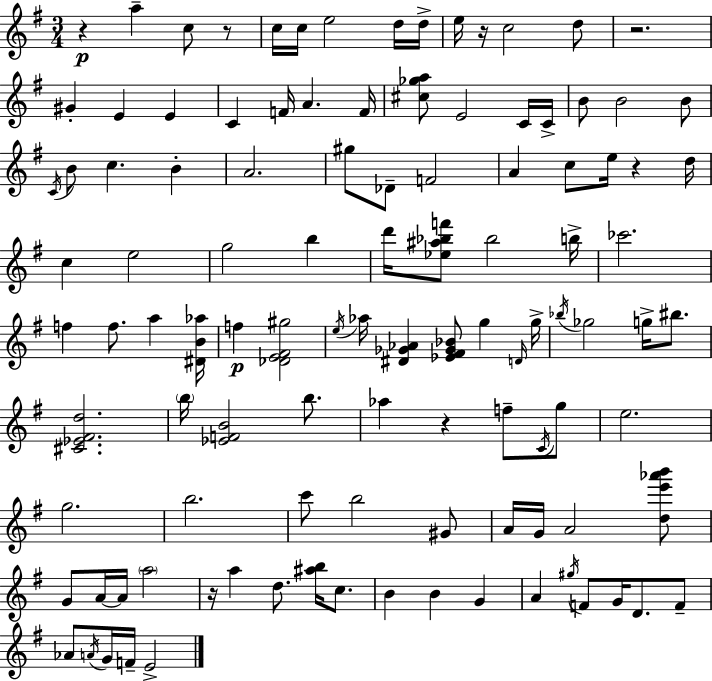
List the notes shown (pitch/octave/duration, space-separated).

R/q A5/q C5/e R/e C5/s C5/s E5/h D5/s D5/s E5/s R/s C5/h D5/e R/h. G#4/q E4/q E4/q C4/q F4/s A4/q. F4/s [C#5,Gb5,A5]/e E4/h C4/s C4/s B4/e B4/h B4/e {C4/s} B4/e C5/q. B4/q A4/h. G#5/e Db4/e F4/h A4/q C5/e E5/s R/q D5/s C5/q E5/h G5/h B5/q D6/s [Eb5,A#5,Bb5,F6]/e Bb5/h B5/s Cb6/h. F5/q F5/e. A5/q [D#4,B4,Ab5]/s F5/q [Db4,E4,F#4,G#5]/h {E5/s} Ab5/s [D#4,Gb4,Ab4]/q [Eb4,F#4,Gb4,Bb4]/e G5/q {D4/s} G5/s {Bb5/s} Gb5/h G5/s B#5/e. [C#4,Eb4,F#4,D5]/h. B5/s [Eb4,F4,B4]/h B5/e. Ab5/q R/q F5/e {C4/s} G5/e E5/h. G5/h. B5/h. C6/e B5/h G#4/e A4/s G4/s A4/h [D5,E6,Ab6,B6]/e G4/e A4/s A4/s A5/h R/s A5/q D5/e. [A#5,B5]/s C5/e. B4/q B4/q G4/q A4/q {G#5/s} F4/e G4/s D4/e. F4/e Ab4/e {A4/s} G4/s F4/s E4/h